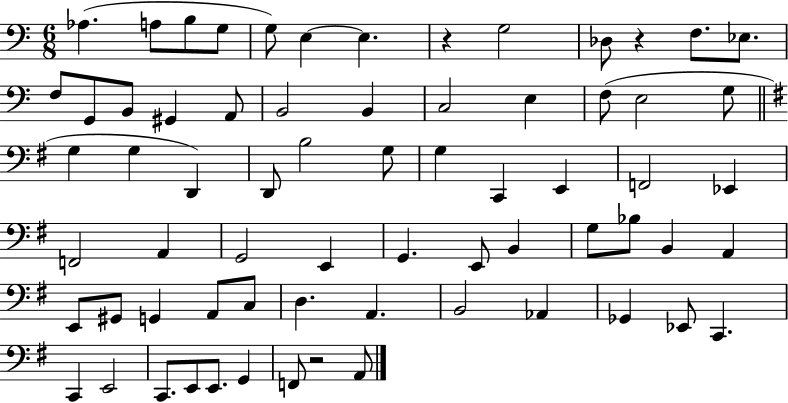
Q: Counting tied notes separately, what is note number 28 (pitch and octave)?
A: B3